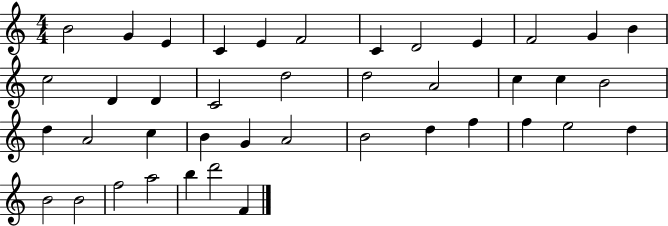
{
  \clef treble
  \numericTimeSignature
  \time 4/4
  \key c \major
  b'2 g'4 e'4 | c'4 e'4 f'2 | c'4 d'2 e'4 | f'2 g'4 b'4 | \break c''2 d'4 d'4 | c'2 d''2 | d''2 a'2 | c''4 c''4 b'2 | \break d''4 a'2 c''4 | b'4 g'4 a'2 | b'2 d''4 f''4 | f''4 e''2 d''4 | \break b'2 b'2 | f''2 a''2 | b''4 d'''2 f'4 | \bar "|."
}